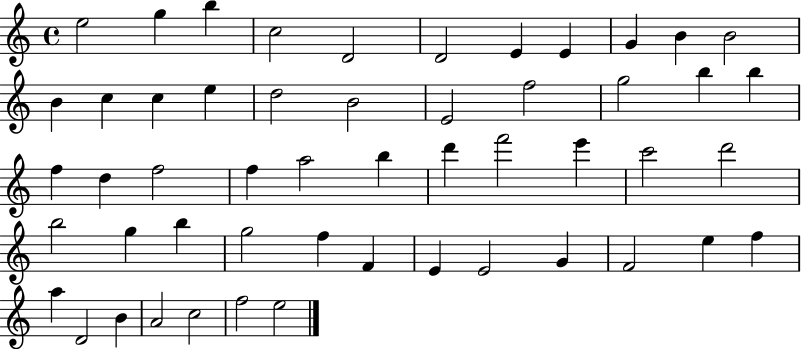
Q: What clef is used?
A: treble